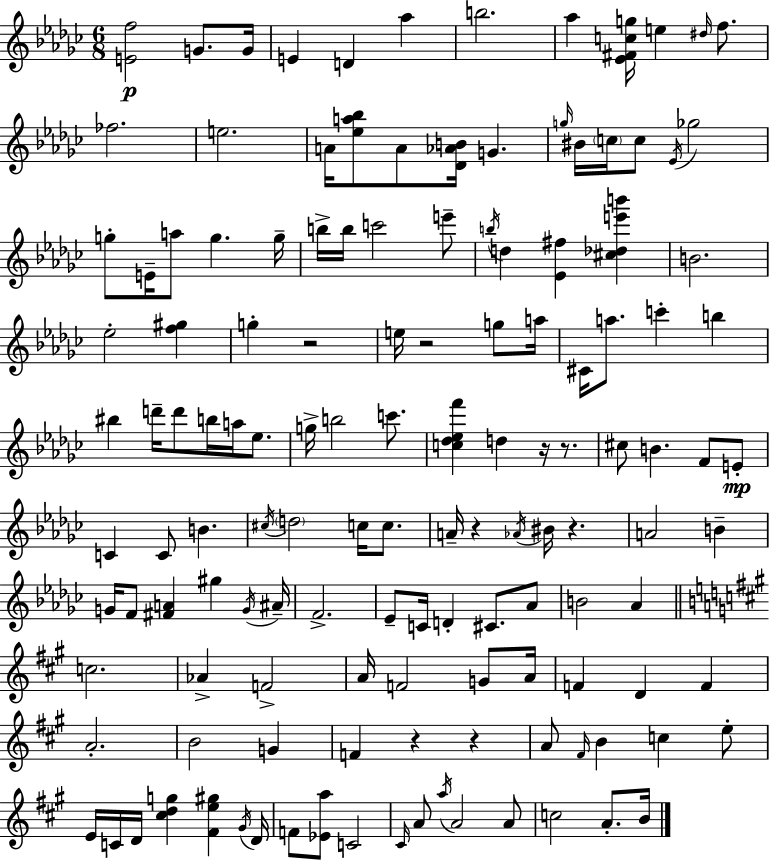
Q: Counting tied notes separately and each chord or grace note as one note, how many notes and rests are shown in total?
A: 135